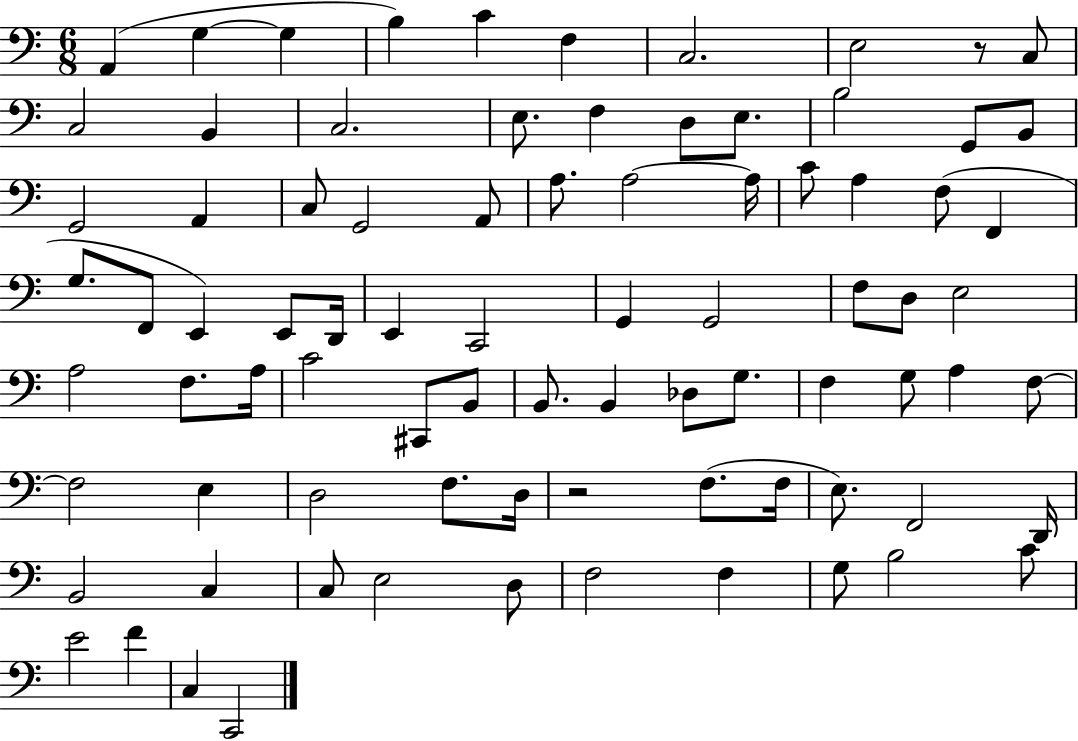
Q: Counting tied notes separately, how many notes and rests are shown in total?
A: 83